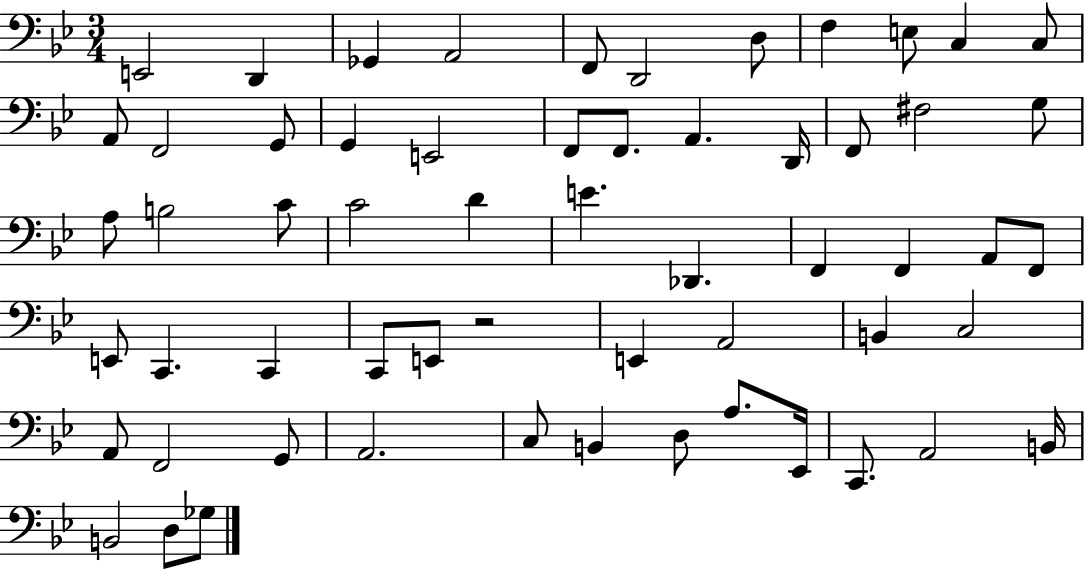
X:1
T:
M:3/4
L:1/8
K:Bb clef=bass
=E,,4 D,,2 | _G,,2 A,,4 | F,, D,,4 D, | F,2 =E, C,2 C, |
A,, F,,4 G,, | G,,2 =E,,4 | F,, F,,3/2 A,,3 D,,/2 | F,, ^F,4 G, |
A, =B,4 C | C4 D2 | =E3 _D,,3 | F,,2 F,,2 A,, F,, |
=E,, C,,3 C,,2 | C,, =E,, z4 | =E,,2 A,,4 | =B,,2 C,4 |
A,, F,,4 G,, | A,,6 | C, =B,,2 D, A,3/2 E,,/2 | C,,3/2 A,,4 =B,,/2 |
=B,,4 D, _G, |]